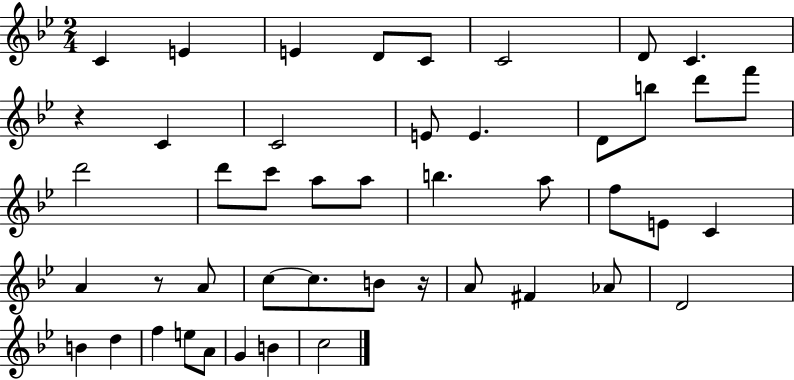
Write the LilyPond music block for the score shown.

{
  \clef treble
  \numericTimeSignature
  \time 2/4
  \key bes \major
  c'4 e'4 | e'4 d'8 c'8 | c'2 | d'8 c'4. | \break r4 c'4 | c'2 | e'8 e'4. | d'8 b''8 d'''8 f'''8 | \break d'''2 | d'''8 c'''8 a''8 a''8 | b''4. a''8 | f''8 e'8 c'4 | \break a'4 r8 a'8 | c''8~ c''8. b'8 r16 | a'8 fis'4 aes'8 | d'2 | \break b'4 d''4 | f''4 e''8 a'8 | g'4 b'4 | c''2 | \break \bar "|."
}